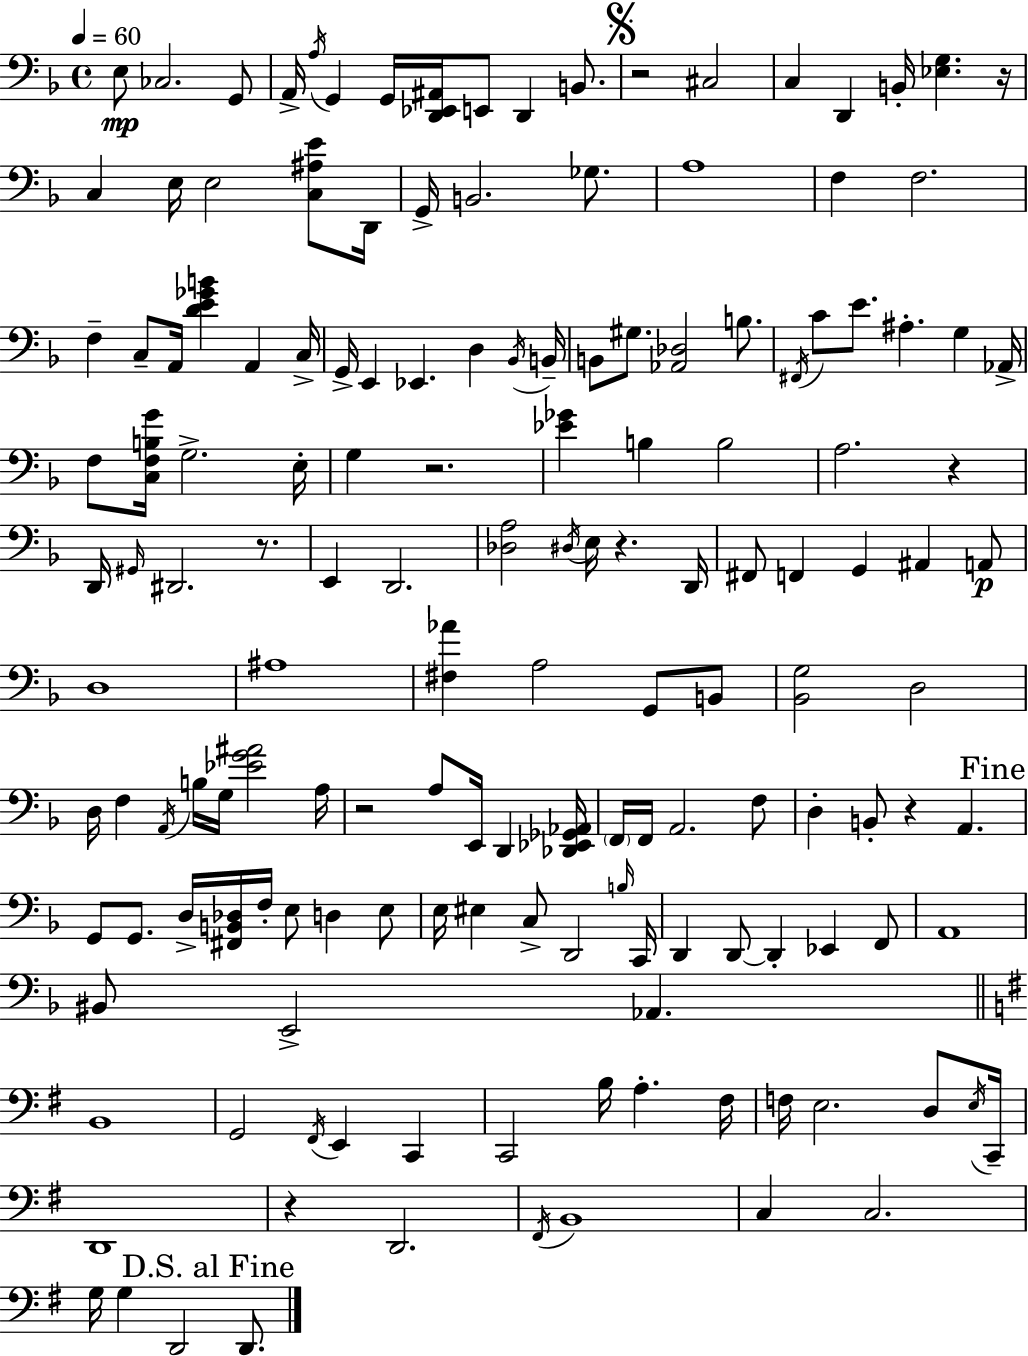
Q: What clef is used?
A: bass